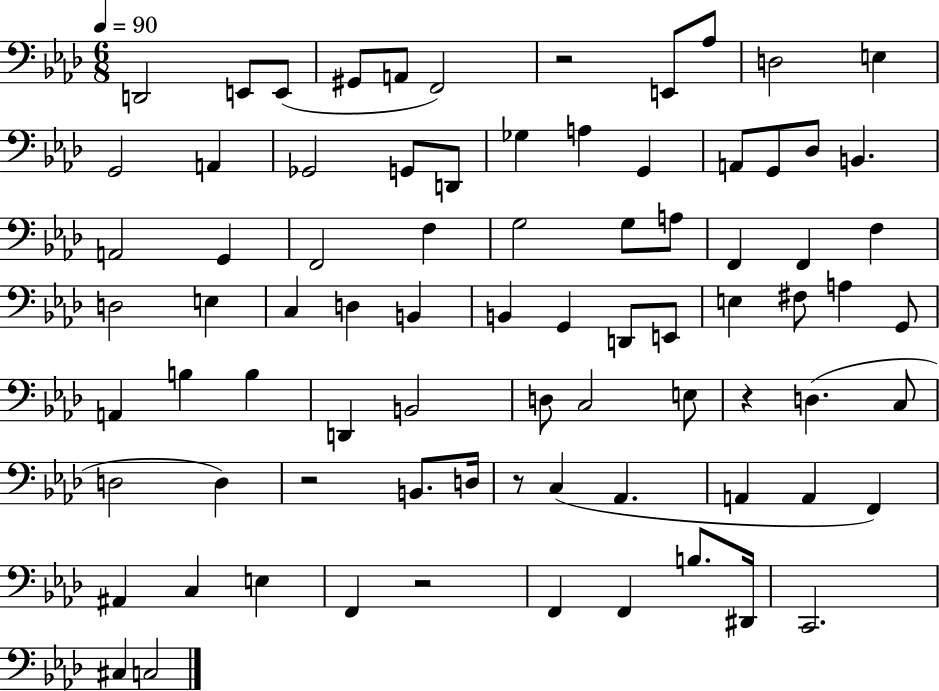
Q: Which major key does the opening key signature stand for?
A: Ab major